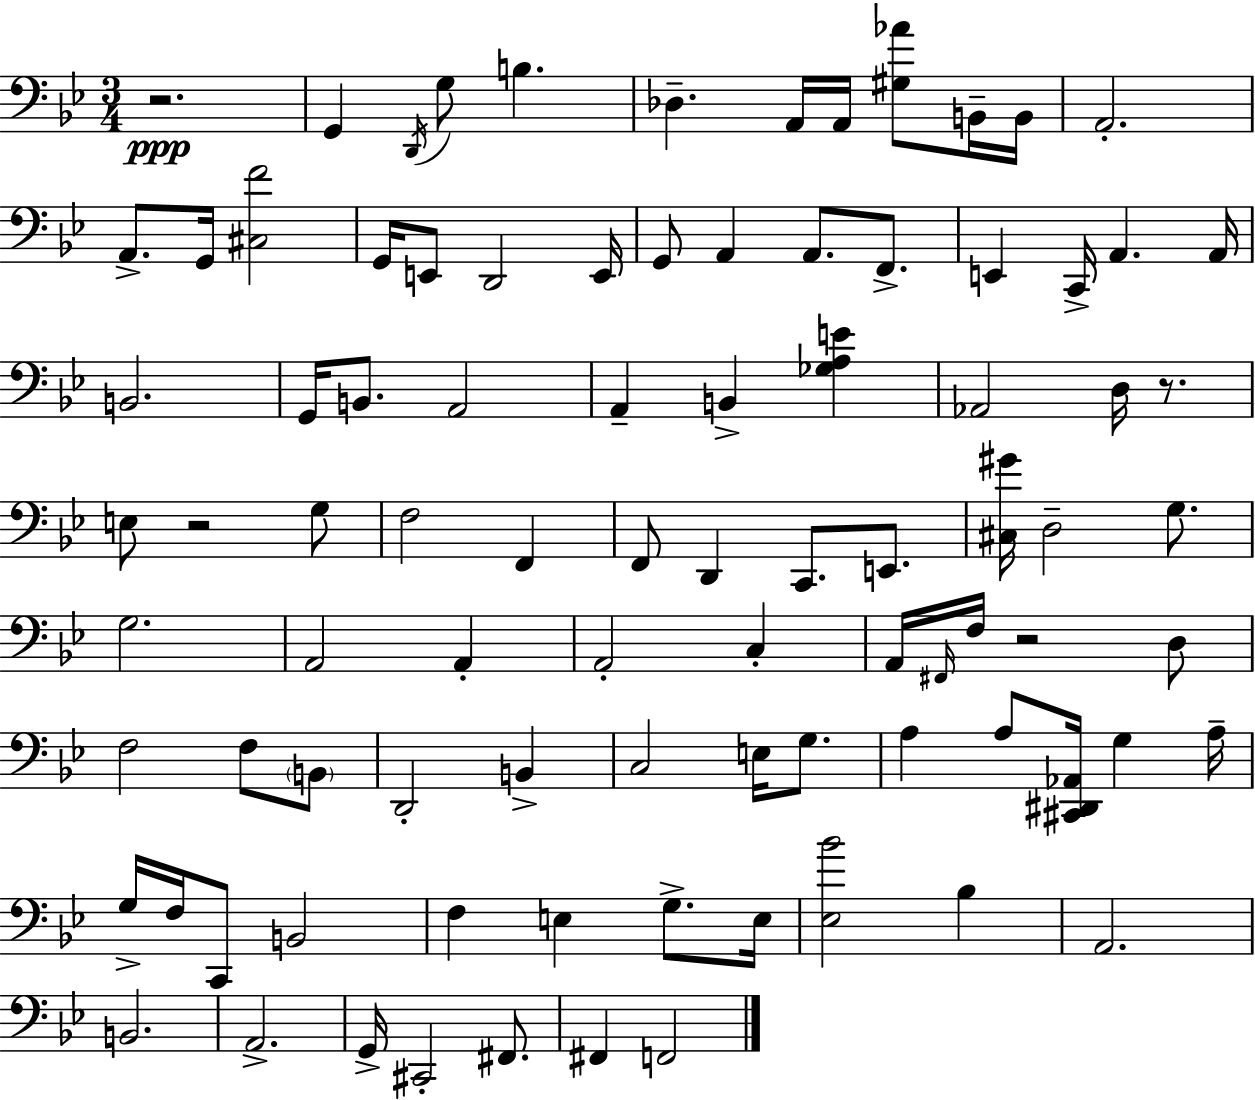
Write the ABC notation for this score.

X:1
T:
M:3/4
L:1/8
K:Gm clef=bass
!ppp!z6 | G,,2 {/D,,/2} G, =B,3 | !tenuto!_D,3 A,,/2 A,,/2 [^G,_A] !tenuto!=B,,/2 =B,,/2 | .A,,6 |
!accent!A,,3/2 G,,/2 [^C,F]4 | G,,/2 =E,, D,,4 =E,,/2 | G,, A,,2 A,,3/2 !accent!F,,3/2 | =E,,2 !accent!C,,/2 A,,3 A,,/2 |
=B,,6 | G,,/2 =B,,3/2 A,,4 | !tenuto!A,,2 !accent!=B,,2 [_G,A,=E]2 | _A,,4 D,/2 z3/2 |
=E, z4 G, | F,4 F,,2 | F,, D,,2 C,,3/2 =E,,3/2 | [^C,^G]/2 !tenuto!D,4 =G,3/2 |
G,6 | A,,4 .A,,2 | .A,,4 .C,2 | A,,/2 {^F,,/2} =F,/2 z4 D, |
F,4 F, =B,, | .D,,4 !accent!=B,,2 | C,4 =E,/2 G,3/2 | A,2 A, [^C,,^D,,_A,,]/2 G,2 !tenuto!=A,/2 |
!accent!G,/2 F,/2 C,, =B,,4 | F,2 =E,2 !accent!G,3/2 =E,/2 | [E,B]4 B,2 | A,,6 |
=B,,6 | !accent!A,,6 | !accent!G,,/2 .^C,,4 ^F,,3/2 | ^F,,2 =F,,4 |]